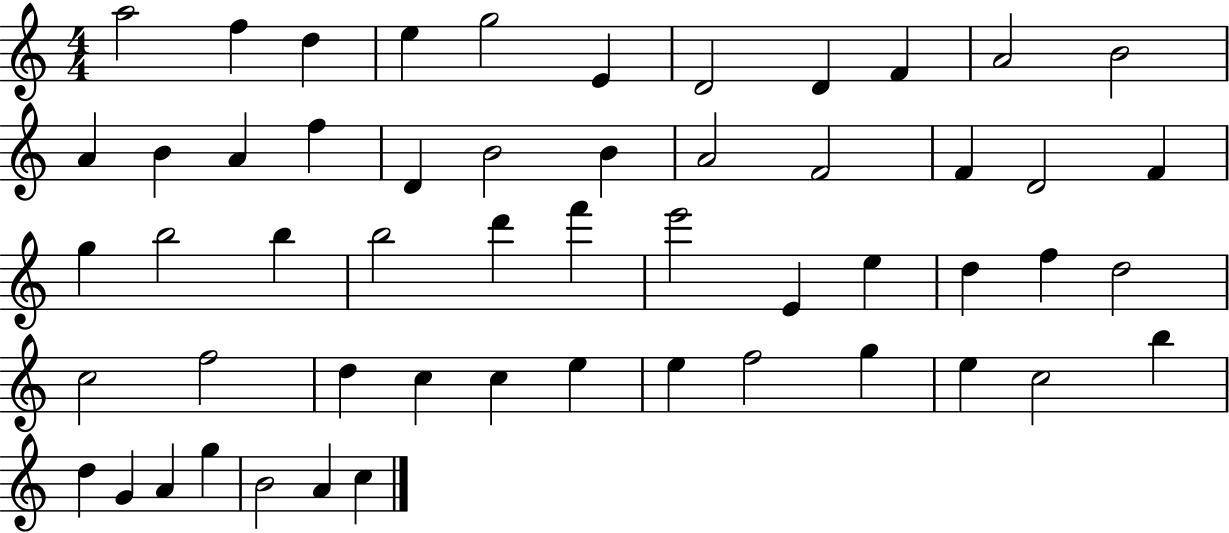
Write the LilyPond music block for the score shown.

{
  \clef treble
  \numericTimeSignature
  \time 4/4
  \key c \major
  a''2 f''4 d''4 | e''4 g''2 e'4 | d'2 d'4 f'4 | a'2 b'2 | \break a'4 b'4 a'4 f''4 | d'4 b'2 b'4 | a'2 f'2 | f'4 d'2 f'4 | \break g''4 b''2 b''4 | b''2 d'''4 f'''4 | e'''2 e'4 e''4 | d''4 f''4 d''2 | \break c''2 f''2 | d''4 c''4 c''4 e''4 | e''4 f''2 g''4 | e''4 c''2 b''4 | \break d''4 g'4 a'4 g''4 | b'2 a'4 c''4 | \bar "|."
}